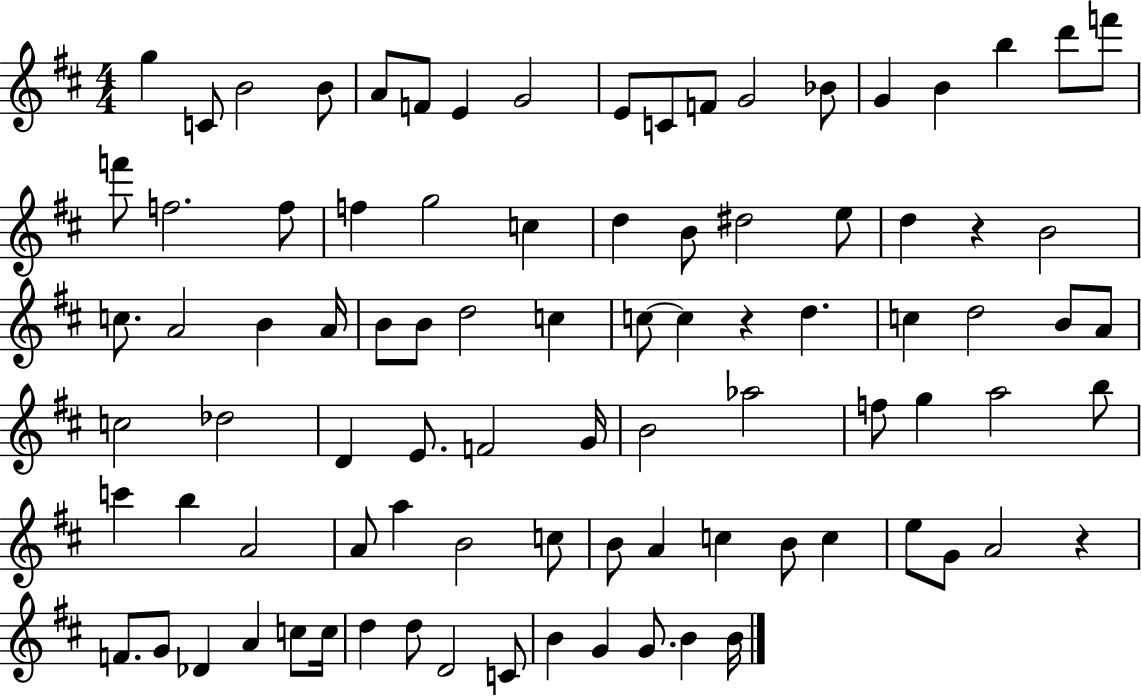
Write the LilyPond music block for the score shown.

{
  \clef treble
  \numericTimeSignature
  \time 4/4
  \key d \major
  g''4 c'8 b'2 b'8 | a'8 f'8 e'4 g'2 | e'8 c'8 f'8 g'2 bes'8 | g'4 b'4 b''4 d'''8 f'''8 | \break f'''8 f''2. f''8 | f''4 g''2 c''4 | d''4 b'8 dis''2 e''8 | d''4 r4 b'2 | \break c''8. a'2 b'4 a'16 | b'8 b'8 d''2 c''4 | c''8~ c''4 r4 d''4. | c''4 d''2 b'8 a'8 | \break c''2 des''2 | d'4 e'8. f'2 g'16 | b'2 aes''2 | f''8 g''4 a''2 b''8 | \break c'''4 b''4 a'2 | a'8 a''4 b'2 c''8 | b'8 a'4 c''4 b'8 c''4 | e''8 g'8 a'2 r4 | \break f'8. g'8 des'4 a'4 c''8 c''16 | d''4 d''8 d'2 c'8 | b'4 g'4 g'8. b'4 b'16 | \bar "|."
}